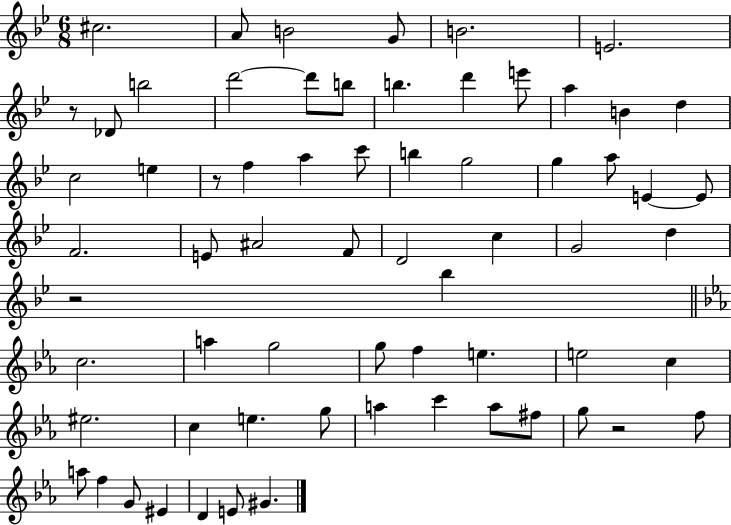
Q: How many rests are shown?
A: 4